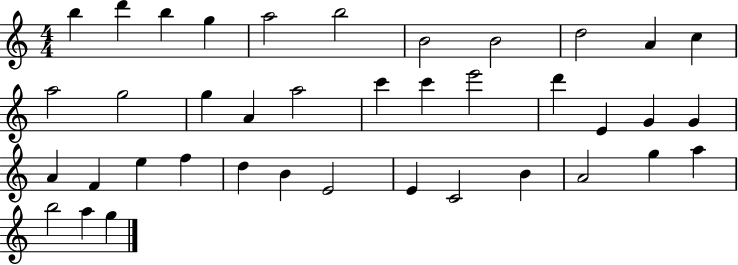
B5/q D6/q B5/q G5/q A5/h B5/h B4/h B4/h D5/h A4/q C5/q A5/h G5/h G5/q A4/q A5/h C6/q C6/q E6/h D6/q E4/q G4/q G4/q A4/q F4/q E5/q F5/q D5/q B4/q E4/h E4/q C4/h B4/q A4/h G5/q A5/q B5/h A5/q G5/q